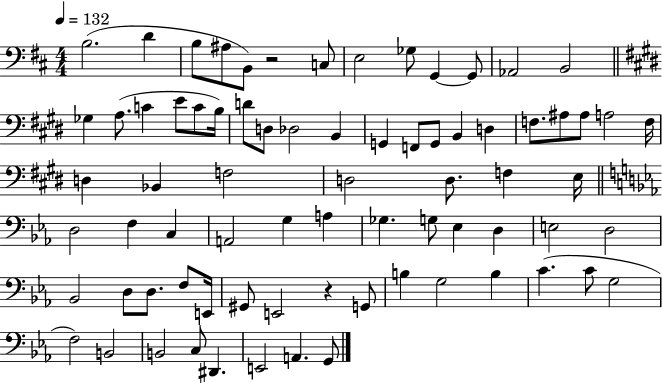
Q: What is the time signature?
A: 4/4